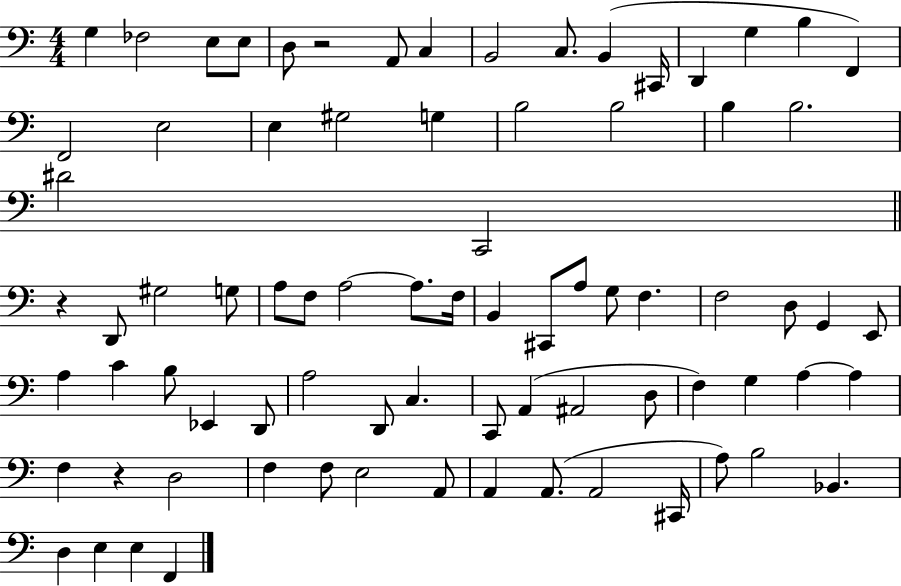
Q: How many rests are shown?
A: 3